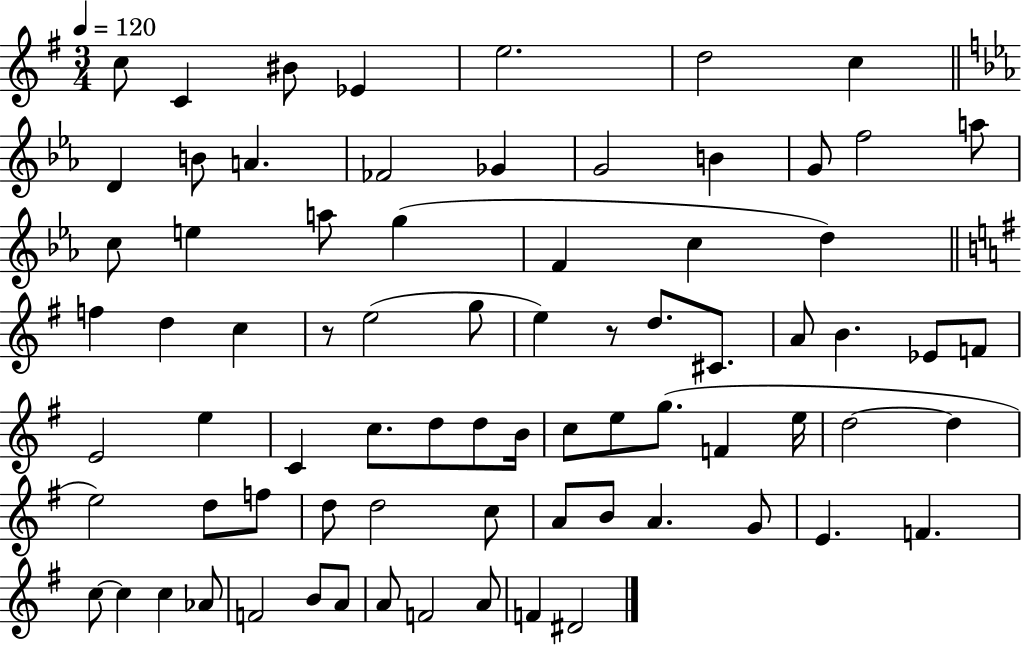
C5/e C4/q B#4/e Eb4/q E5/h. D5/h C5/q D4/q B4/e A4/q. Fb4/h Gb4/q G4/h B4/q G4/e F5/h A5/e C5/e E5/q A5/e G5/q F4/q C5/q D5/q F5/q D5/q C5/q R/e E5/h G5/e E5/q R/e D5/e. C#4/e. A4/e B4/q. Eb4/e F4/e E4/h E5/q C4/q C5/e. D5/e D5/e B4/s C5/e E5/e G5/e. F4/q E5/s D5/h D5/q E5/h D5/e F5/e D5/e D5/h C5/e A4/e B4/e A4/q. G4/e E4/q. F4/q. C5/e C5/q C5/q Ab4/e F4/h B4/e A4/e A4/e F4/h A4/e F4/q D#4/h